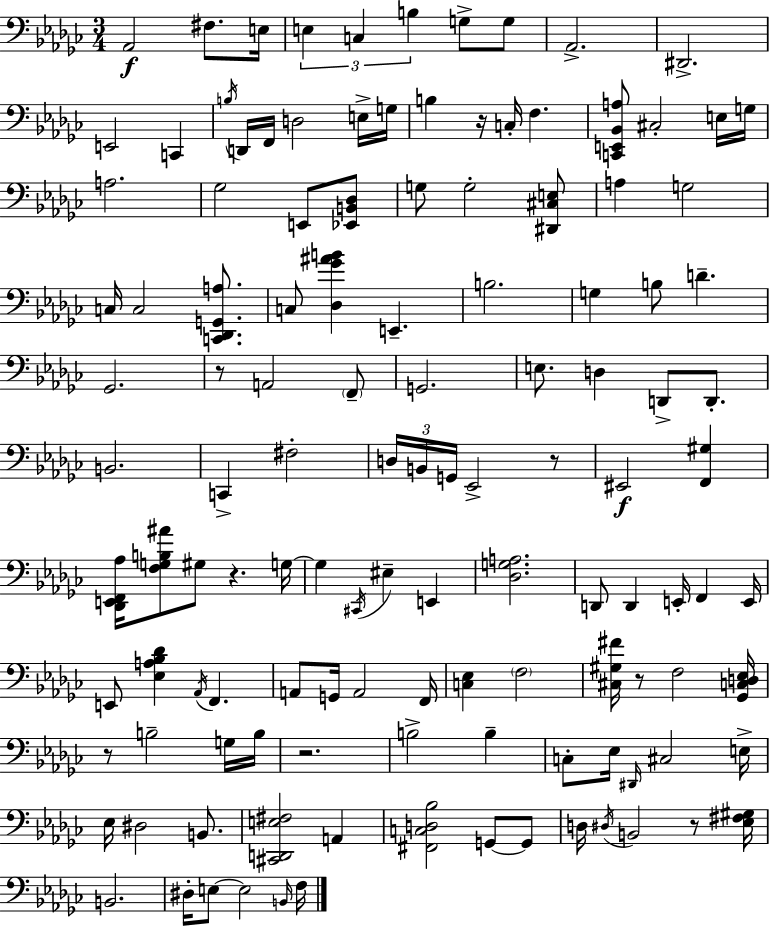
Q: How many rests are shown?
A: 8